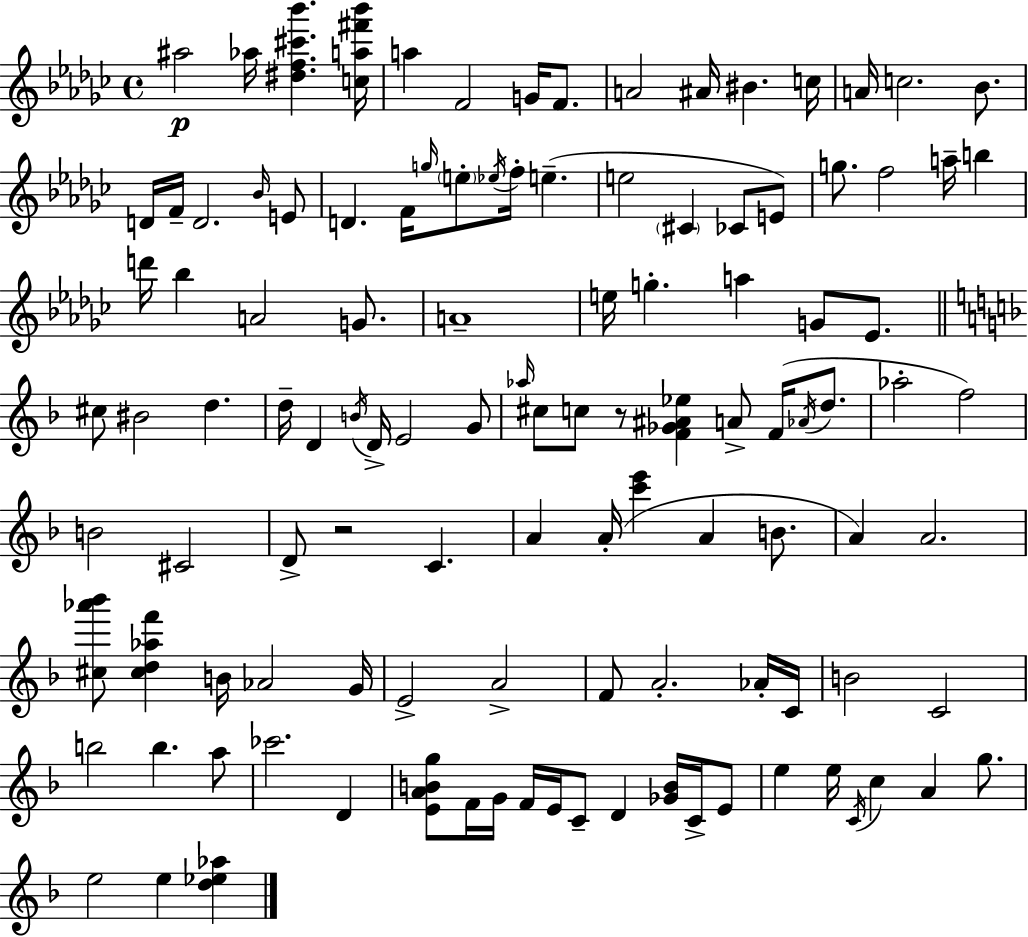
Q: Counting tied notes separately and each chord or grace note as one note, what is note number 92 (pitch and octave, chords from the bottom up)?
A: Cb6